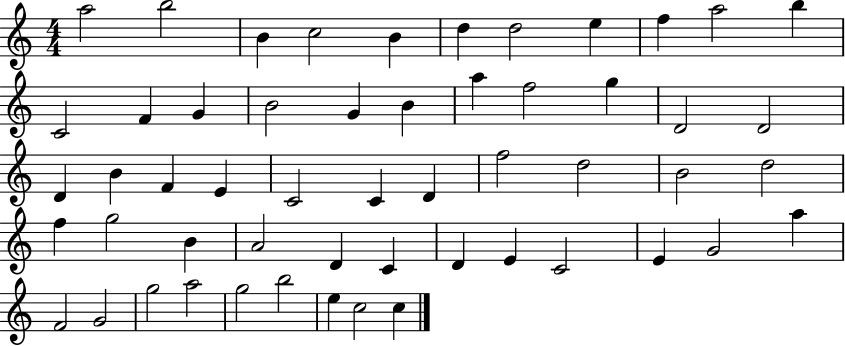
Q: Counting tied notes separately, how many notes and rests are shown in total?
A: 54